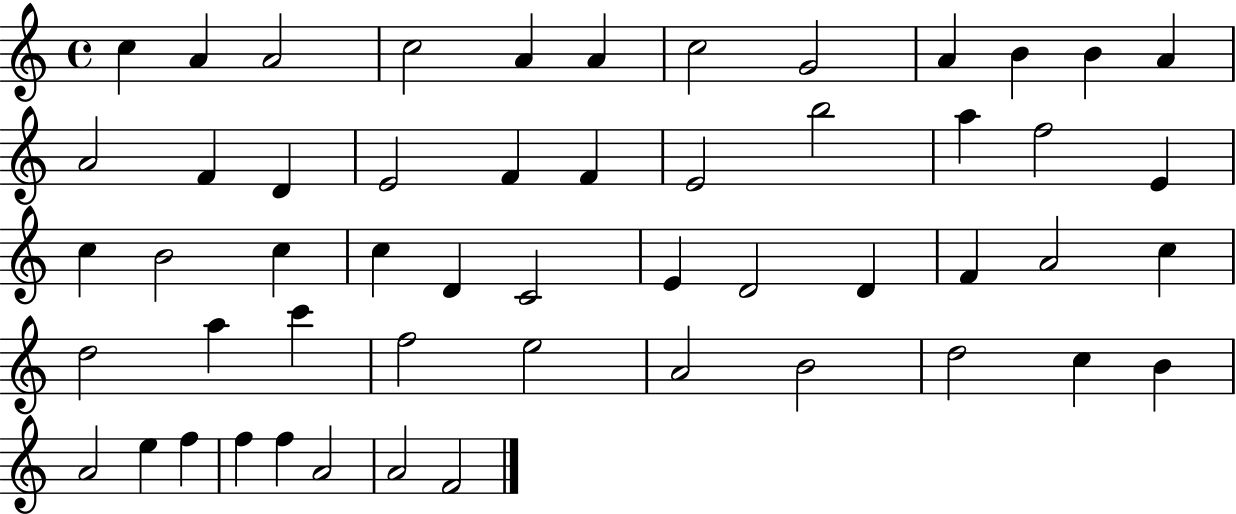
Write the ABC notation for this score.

X:1
T:
M:C
L:1/8
K:C
c2 A2 A4 | c4 A2 A2 | c4 G4 | A2 B2 B2 A2 |
A4 F2 D2 | E4 F2 F2 | E4 b4 | a2 f4 E2 |
c2 B4 c2 | c2 D2 C4 | E2 D4 D2 | F2 A4 c2 |
d4 a2 c'2 | f4 e4 | A4 B4 | d4 c2 B2 |
A4 e2 f2 | f2 f2 A4 | A4 F4 |]